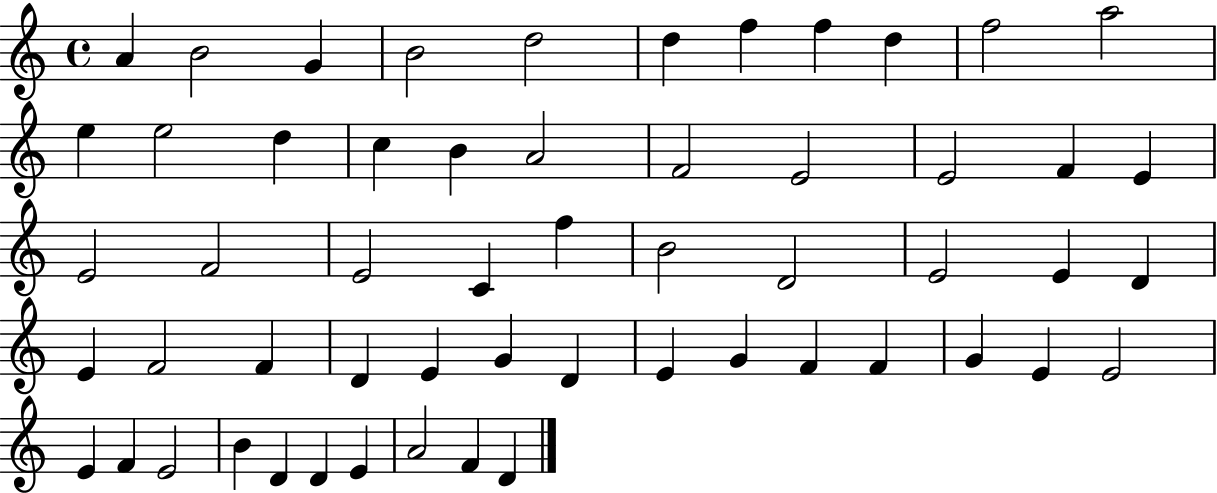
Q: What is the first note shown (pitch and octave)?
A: A4